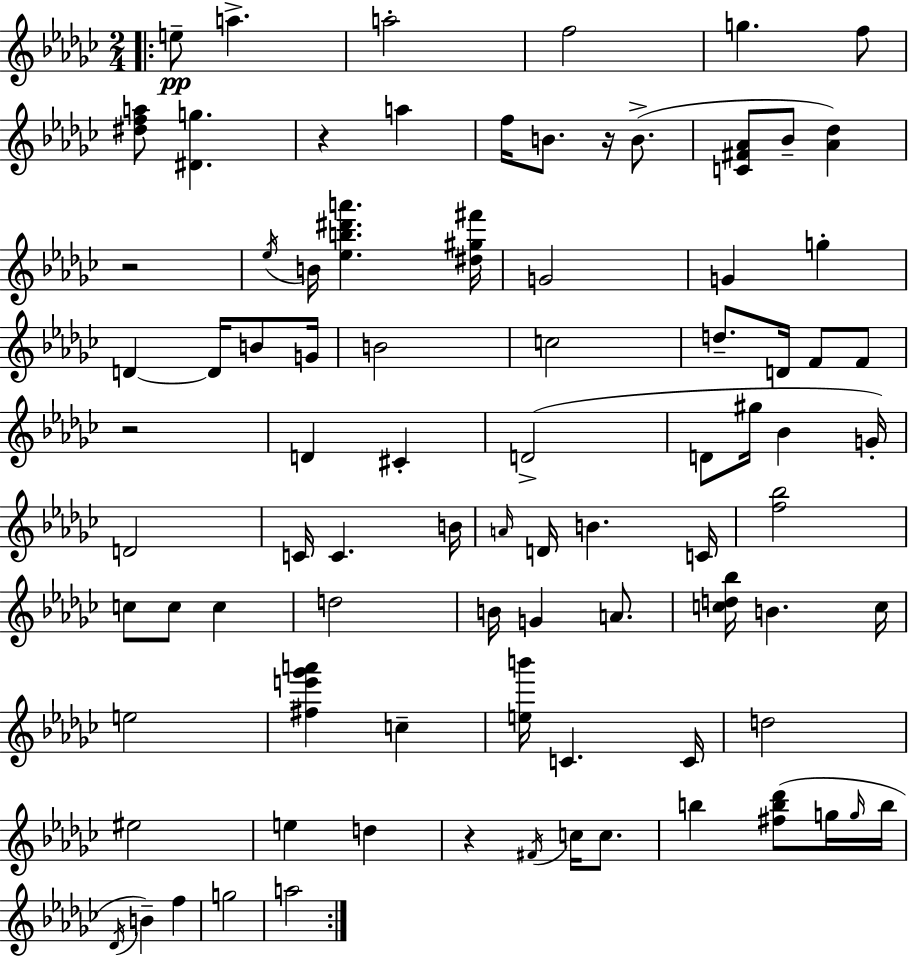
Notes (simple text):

E5/e A5/q. A5/h F5/h G5/q. F5/e [D#5,F5,A5]/e [D#4,G5]/q. R/q A5/q F5/s B4/e. R/s B4/e. [C4,F#4,Ab4]/e Bb4/e [Ab4,Db5]/q R/h {Eb5/s} B4/s [Eb5,B5,D#6,A6]/q. [D#5,G#5,F#6]/s G4/h G4/q G5/q D4/q D4/s B4/e G4/s B4/h C5/h D5/e. D4/s F4/e F4/e R/h D4/q C#4/q D4/h D4/e G#5/s Bb4/q G4/s D4/h C4/s C4/q. B4/s {A4/s} D4/s B4/q. C4/s [F5,Bb5]/h C5/e C5/e C5/q D5/h B4/s G4/q A4/e. [C5,D5,Bb5]/s B4/q. C5/s E5/h [F#5,E6,Gb6,A6]/q C5/q [E5,B6]/s C4/q. C4/s D5/h E#5/h E5/q D5/q R/q {F#4/s} C5/s C5/e. B5/q [F#5,B5,Db6]/e G5/s {G5/s} B5/s {Db4/s} B4/q F5/q G5/h A5/h